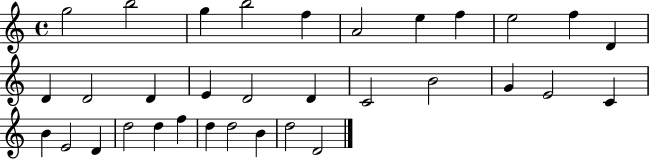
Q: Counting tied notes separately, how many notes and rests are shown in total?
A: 33